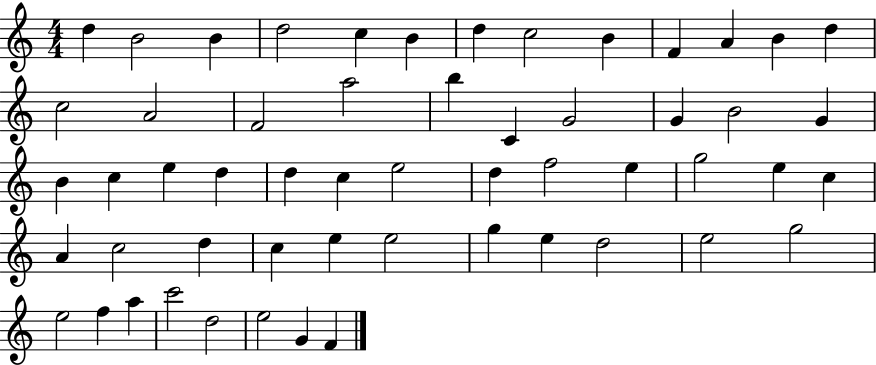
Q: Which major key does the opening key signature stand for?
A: C major